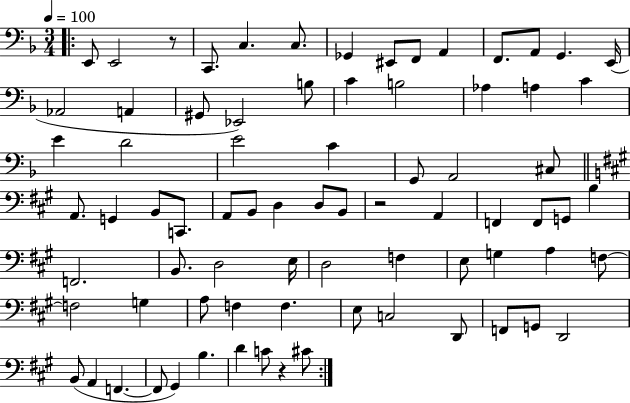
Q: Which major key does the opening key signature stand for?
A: F major